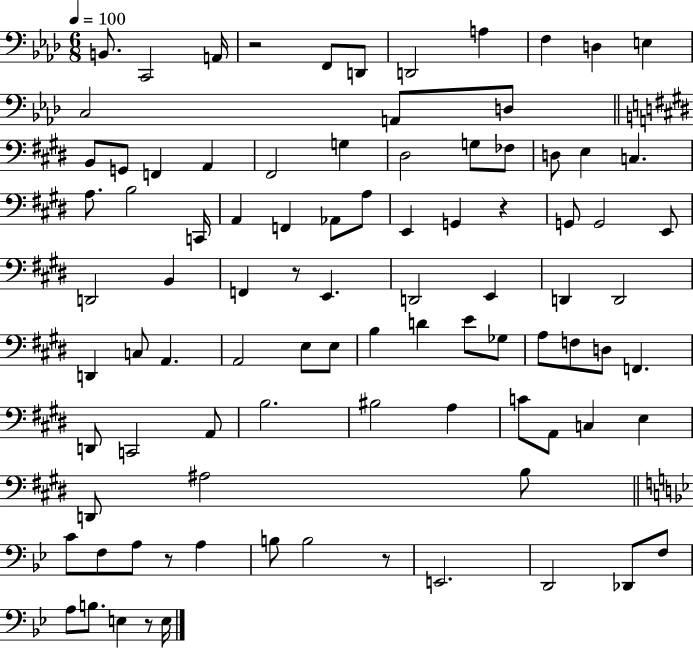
B2/e. C2/h A2/s R/h F2/e D2/e D2/h A3/q F3/q D3/q E3/q C3/h A2/e D3/e B2/e G2/e F2/q A2/q F#2/h G3/q D#3/h G3/e Fb3/e D3/e E3/q C3/q. A3/e. B3/h C2/s A2/q F2/q Ab2/e A3/e E2/q G2/q R/q G2/e G2/h E2/e D2/h B2/q F2/q R/e E2/q. D2/h E2/q D2/q D2/h D2/q C3/e A2/q. A2/h E3/e E3/e B3/q D4/q E4/e Gb3/e A3/e F3/e D3/e F2/q. D2/e C2/h A2/e B3/h. B#3/h A3/q C4/e A2/e C3/q E3/q D2/e A#3/h B3/e C4/e F3/e A3/e R/e A3/q B3/e B3/h R/e E2/h. D2/h Db2/e F3/e A3/e B3/e. E3/q R/e E3/s